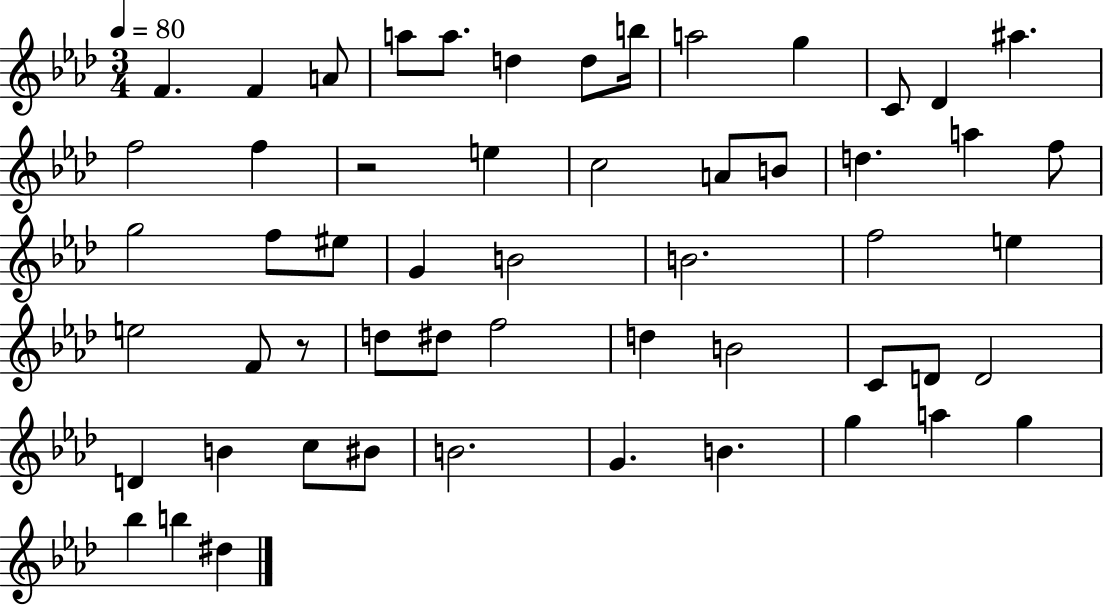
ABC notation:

X:1
T:
M:3/4
L:1/8
Q:1/4=80
K:Ab
F3 F2 =A | =a =a3/2 =d2 =d =b/2 | =a4 g2 | C D2 ^a3 |
f4 f2 | z4 =e2 | c4 =A =B | =d3 =a2 f |
g4 f ^e | G2 =B4 | =B6 | f4 =e2 |
=e4 F z | =d ^d f4 | =d2 =B4 | C =D =D4 |
=D2 =B2 c ^B | =B6 | G3 =B3 | g2 =a2 g2 |
b2 =b2 ^d2 |]